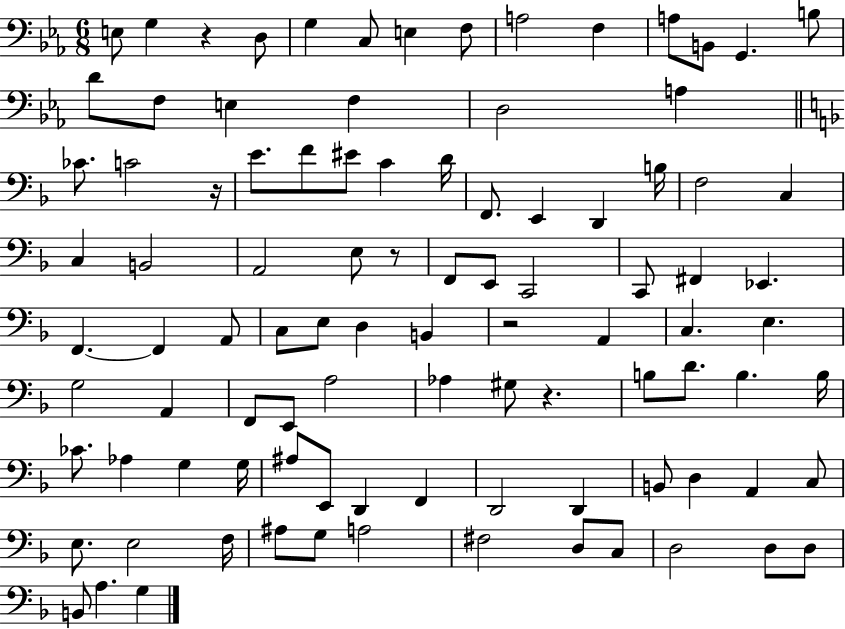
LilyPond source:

{
  \clef bass
  \numericTimeSignature
  \time 6/8
  \key ees \major
  e8 g4 r4 d8 | g4 c8 e4 f8 | a2 f4 | a8 b,8 g,4. b8 | \break d'8 f8 e4 f4 | d2 a4 | \bar "||" \break \key f \major ces'8. c'2 r16 | e'8. f'8 eis'8 c'4 d'16 | f,8. e,4 d,4 b16 | f2 c4 | \break c4 b,2 | a,2 e8 r8 | f,8 e,8 c,2 | c,8 fis,4 ees,4. | \break f,4.~ f,4 a,8 | c8 e8 d4 b,4 | r2 a,4 | c4. e4. | \break g2 a,4 | f,8 e,8 a2 | aes4 gis8 r4. | b8 d'8. b4. b16 | \break ces'8. aes4 g4 g16 | ais8 e,8 d,4 f,4 | d,2 d,4 | b,8 d4 a,4 c8 | \break e8. e2 f16 | ais8 g8 a2 | fis2 d8 c8 | d2 d8 d8 | \break b,8 a4. g4 | \bar "|."
}